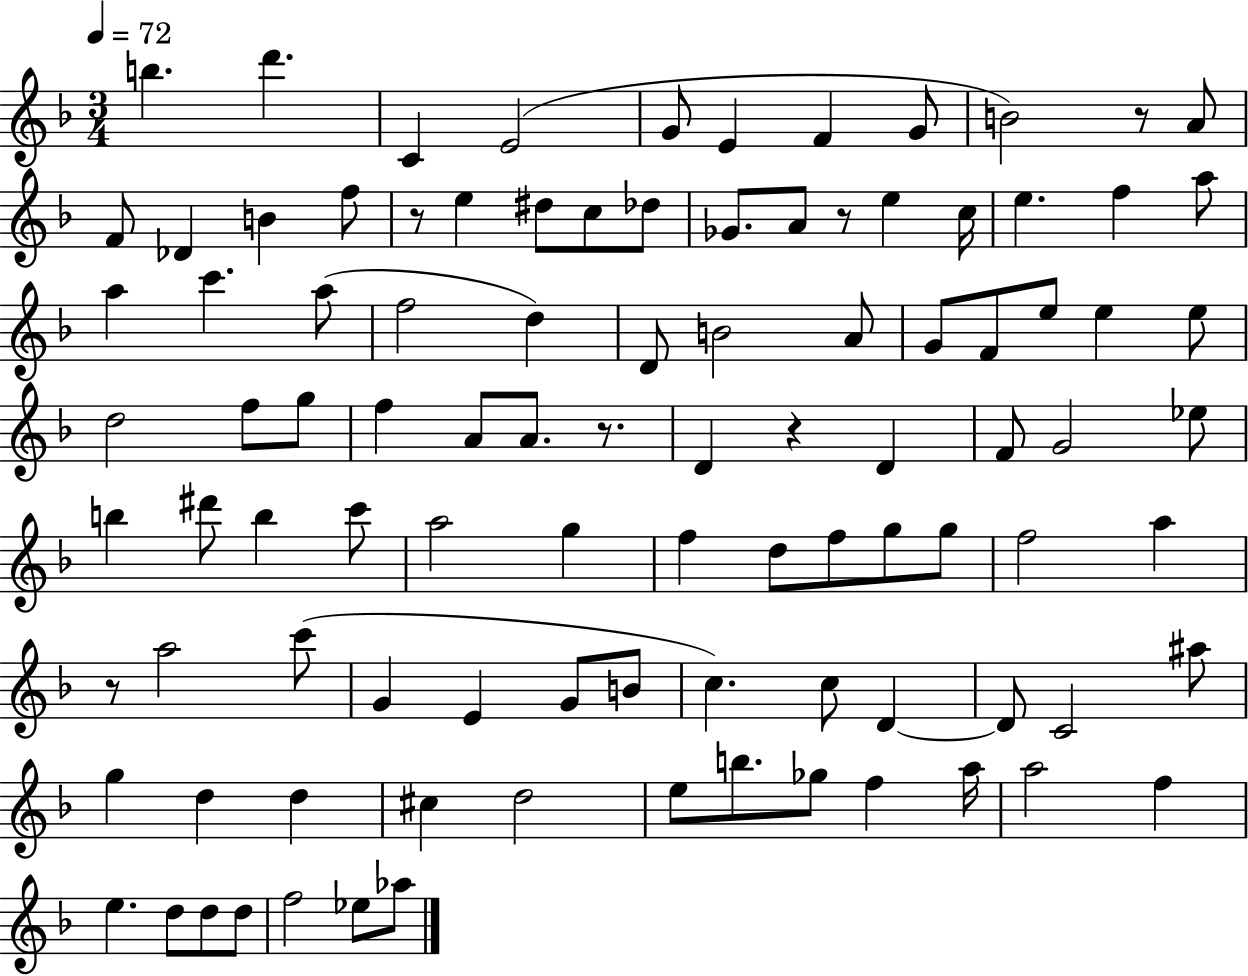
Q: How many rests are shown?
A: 6